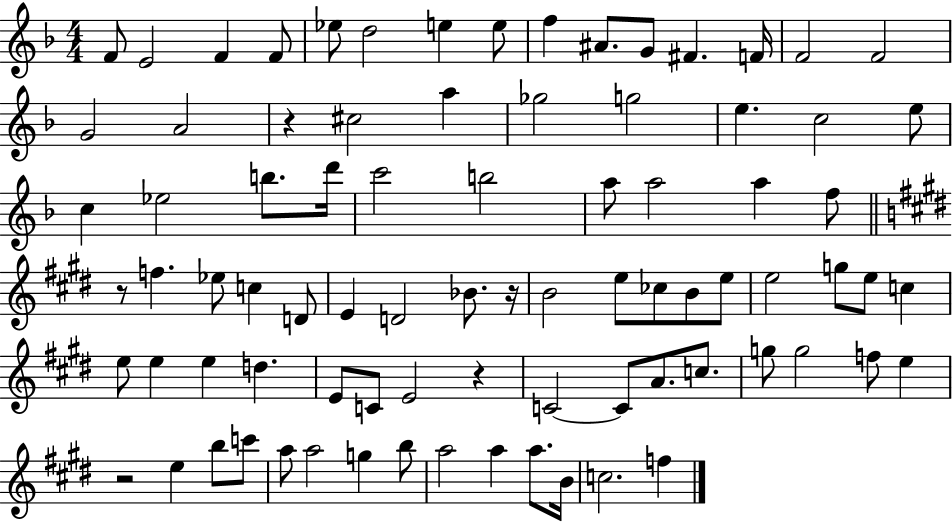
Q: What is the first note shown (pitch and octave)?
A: F4